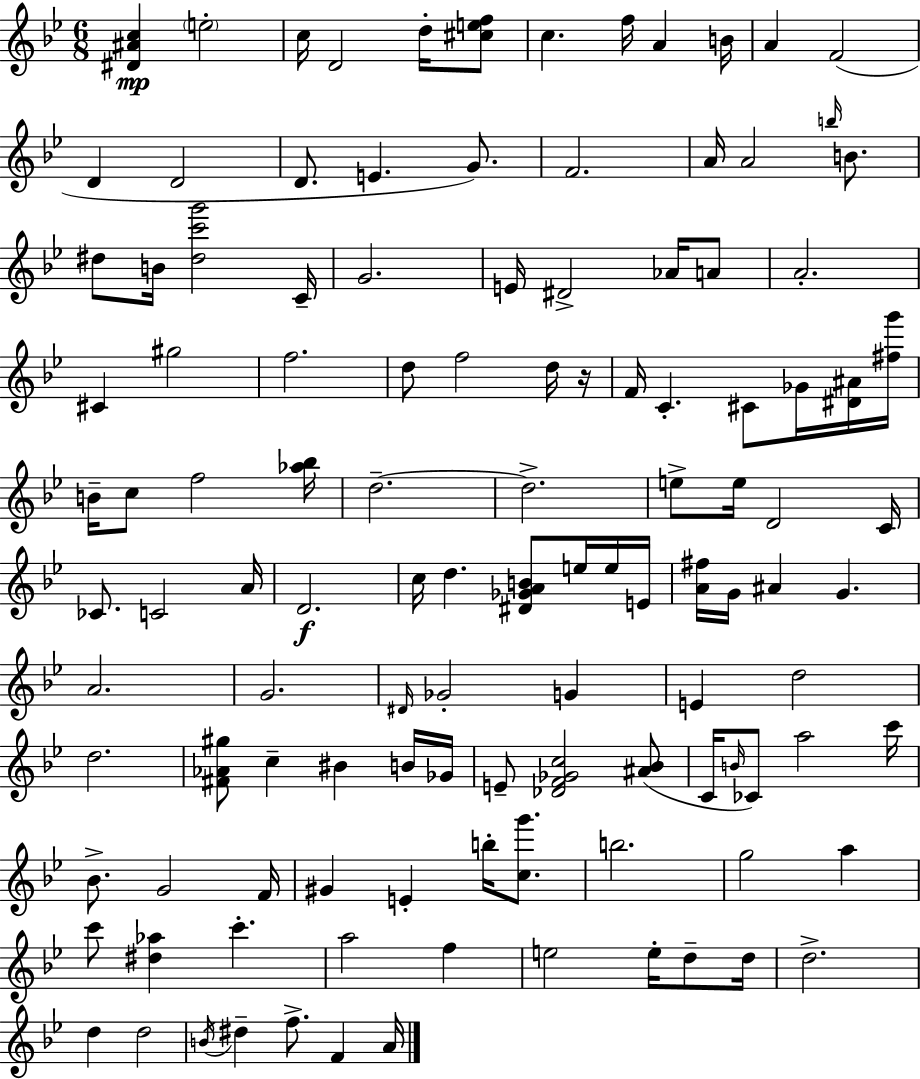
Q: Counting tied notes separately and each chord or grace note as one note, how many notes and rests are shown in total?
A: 117